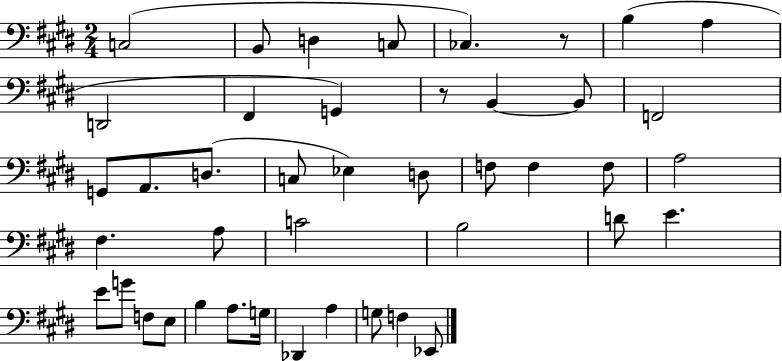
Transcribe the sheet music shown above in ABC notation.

X:1
T:
M:2/4
L:1/8
K:E clef=bass
(=C,4 | B,, =D,2 =C, | _C,3) z | (B,2 A,2 |
=D,,4 | F,,2 =G,,2) | z B,,2- B,, | =F,,4 |
=G,, A,,3/2 (=D,3/2 | =C, _E,2) =D, | =F, =F,2 =F, | A,4 |
F,3 A, | =C4 | B,4 | =D E3 |
E =G =F, E, | B,2 A,3/2 =G,/2 | _D,,2 A,2 | =G, =F,2 _E,, |]